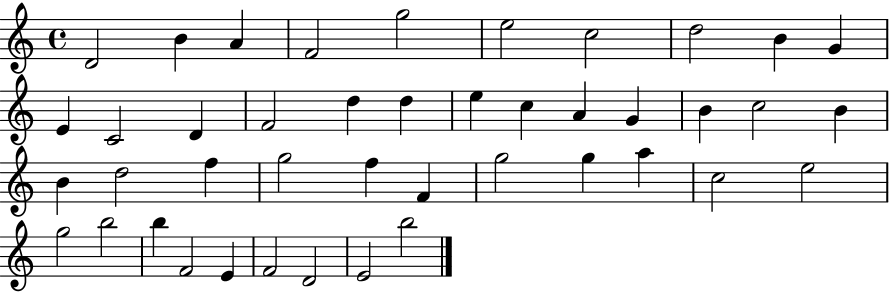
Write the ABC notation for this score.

X:1
T:
M:C
L:1/8
K:C
D4 B2 A2 | F4 g4 | e4 c4 | d4 B2 G2 |
E2 C4 D2 | F4 d2 d2 | e2 c2 A2 G2 | B2 c4 B2 |
B2 d4 f2 | g4 f2 F2 | g4 g2 a2 | c4 e4 |
g4 b4 | b2 F4 E2 | F4 D4 | E4 b4 |]